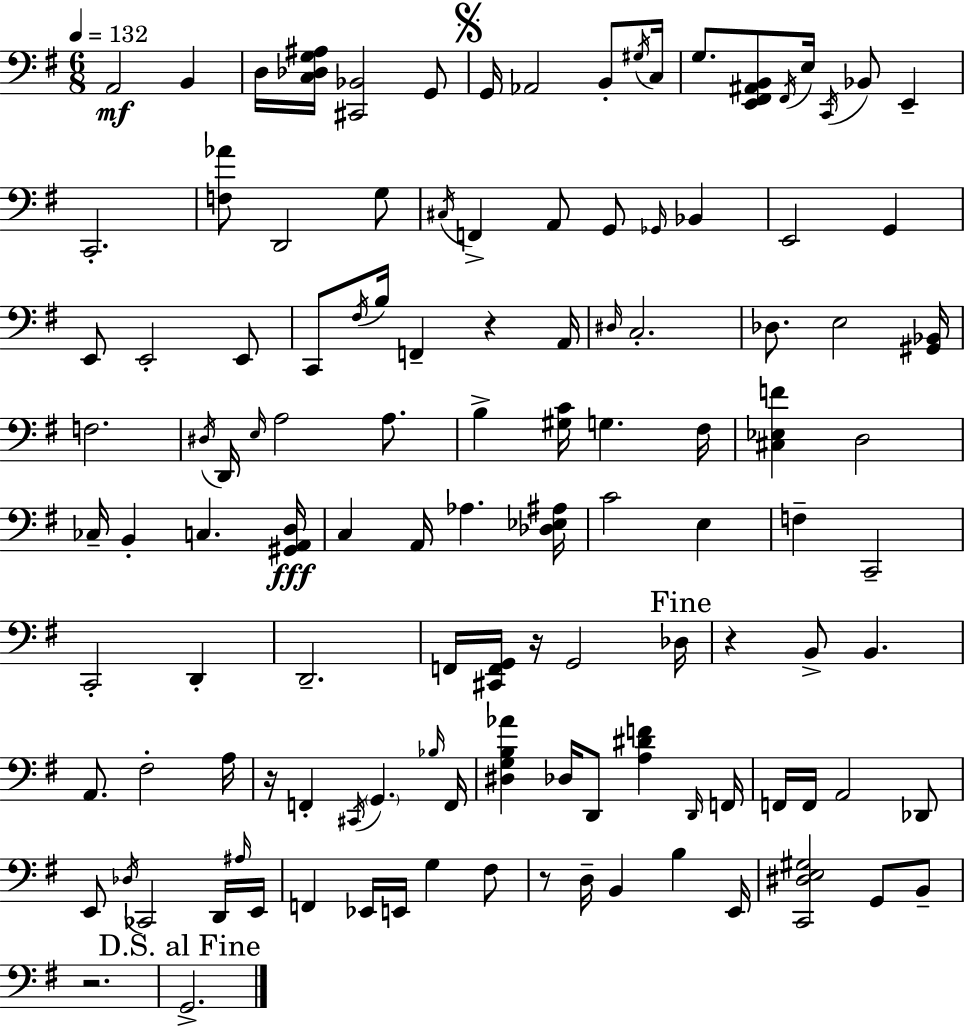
X:1
T:
M:6/8
L:1/8
Q:1/4=132
K:Em clef=bass
!mf!A,,4 B,,2 | D,/2 [C,_D,G,^A,]/2 [^C,,_B,,]4 G,, !segno!| G,,/2 _A,,4 .B,, {/^G,/2} C,/2 | G,3/2 [E,,F,,^A,,B,,] {/F,,/2} E,/2 {/C,,/2} _B,, !tenuto!E,,2 |
.C,,6 | [=F,_A] D,,4 G, | {/^C,/2} !accent!=F,,2 A,, G,, {_G,,/2} _B,,2 | E,,4 G,,2 |
E,, .E,,4 E,, | C,, {/F,/2} B,/2 !tenuto!=F,,2 z2 A,,/2 | {^D,/2} .C,6 | _D,3/2 E,4 [^G,,_B,,]/2 |
=F,6 | {/^D,/2} =D,,/2 {E,/2} A,4 A,3/2 | !accent!B,2 [^G,C]/2 =G,3 F,/2 | [^C,_E,=F]2 D,4 |
!tenuto!_C,/2 .B,,2 =C,3 !fff![^G,,A,,D,]/2 | C,2 A,,/2 _A,3 [_D,_E,^A,]/2 | C4 E,2 | !tenuto!=F,2 !tenuto!C,,4 |
.C,,4 .D,,2 | !tenuto!D,,6 | =F,,/2 [^C,,=F,,G,,]/2 z/2 G,,4 _D,/2 "^Fine"| z2 !accent!B,, B,,3 |
A,,3/2 .F,4 A,/2 | z/2 .=F,,2 {/^C,,/2} G,,3 {_B,/2} =F,,/2 | [^D,G,B,_A]2 _D,/2 =D,, [=A,^D=F]2 {=D,,/2} =F,,/2 | =F,,/2 =F,,/2 A,,4 _D,, |
E,, {/_D,/2} _C,,4 =D,,/2 {^A,/2} E,,/2 | =F,,2 _E,,/2 =E,,/2 G,2 ^F, | z !tenuto!D,/2 B,,2 B,2 E,,/2 | [C,,^D,E,^G,]4 =G,, !tenuto!B,, |
z6 | !accent!G,,6 "^D.S. al Fine"|]